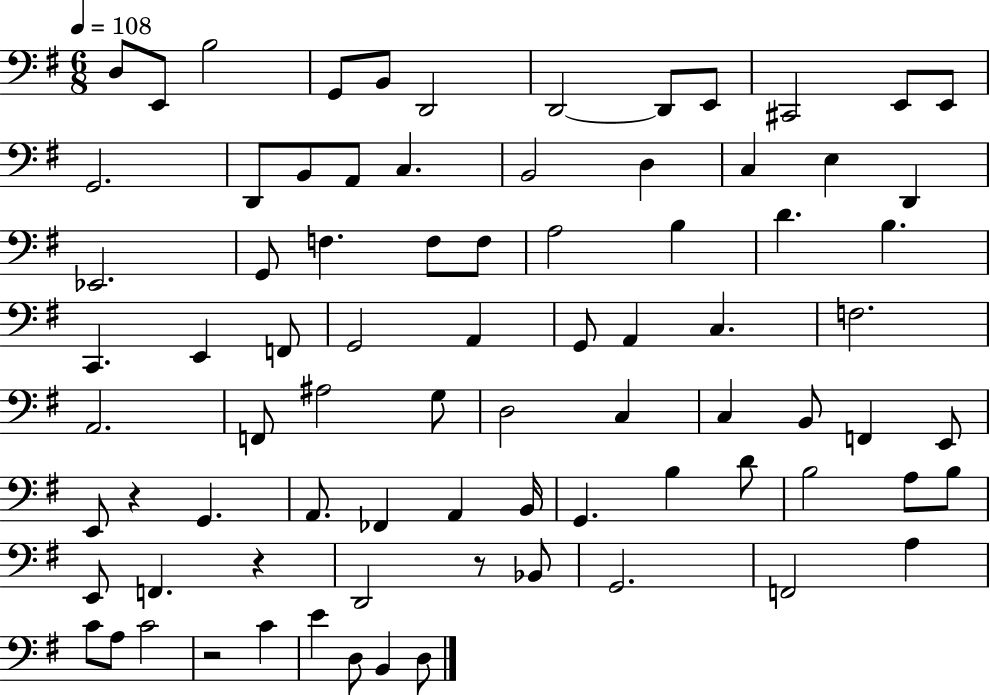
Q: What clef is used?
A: bass